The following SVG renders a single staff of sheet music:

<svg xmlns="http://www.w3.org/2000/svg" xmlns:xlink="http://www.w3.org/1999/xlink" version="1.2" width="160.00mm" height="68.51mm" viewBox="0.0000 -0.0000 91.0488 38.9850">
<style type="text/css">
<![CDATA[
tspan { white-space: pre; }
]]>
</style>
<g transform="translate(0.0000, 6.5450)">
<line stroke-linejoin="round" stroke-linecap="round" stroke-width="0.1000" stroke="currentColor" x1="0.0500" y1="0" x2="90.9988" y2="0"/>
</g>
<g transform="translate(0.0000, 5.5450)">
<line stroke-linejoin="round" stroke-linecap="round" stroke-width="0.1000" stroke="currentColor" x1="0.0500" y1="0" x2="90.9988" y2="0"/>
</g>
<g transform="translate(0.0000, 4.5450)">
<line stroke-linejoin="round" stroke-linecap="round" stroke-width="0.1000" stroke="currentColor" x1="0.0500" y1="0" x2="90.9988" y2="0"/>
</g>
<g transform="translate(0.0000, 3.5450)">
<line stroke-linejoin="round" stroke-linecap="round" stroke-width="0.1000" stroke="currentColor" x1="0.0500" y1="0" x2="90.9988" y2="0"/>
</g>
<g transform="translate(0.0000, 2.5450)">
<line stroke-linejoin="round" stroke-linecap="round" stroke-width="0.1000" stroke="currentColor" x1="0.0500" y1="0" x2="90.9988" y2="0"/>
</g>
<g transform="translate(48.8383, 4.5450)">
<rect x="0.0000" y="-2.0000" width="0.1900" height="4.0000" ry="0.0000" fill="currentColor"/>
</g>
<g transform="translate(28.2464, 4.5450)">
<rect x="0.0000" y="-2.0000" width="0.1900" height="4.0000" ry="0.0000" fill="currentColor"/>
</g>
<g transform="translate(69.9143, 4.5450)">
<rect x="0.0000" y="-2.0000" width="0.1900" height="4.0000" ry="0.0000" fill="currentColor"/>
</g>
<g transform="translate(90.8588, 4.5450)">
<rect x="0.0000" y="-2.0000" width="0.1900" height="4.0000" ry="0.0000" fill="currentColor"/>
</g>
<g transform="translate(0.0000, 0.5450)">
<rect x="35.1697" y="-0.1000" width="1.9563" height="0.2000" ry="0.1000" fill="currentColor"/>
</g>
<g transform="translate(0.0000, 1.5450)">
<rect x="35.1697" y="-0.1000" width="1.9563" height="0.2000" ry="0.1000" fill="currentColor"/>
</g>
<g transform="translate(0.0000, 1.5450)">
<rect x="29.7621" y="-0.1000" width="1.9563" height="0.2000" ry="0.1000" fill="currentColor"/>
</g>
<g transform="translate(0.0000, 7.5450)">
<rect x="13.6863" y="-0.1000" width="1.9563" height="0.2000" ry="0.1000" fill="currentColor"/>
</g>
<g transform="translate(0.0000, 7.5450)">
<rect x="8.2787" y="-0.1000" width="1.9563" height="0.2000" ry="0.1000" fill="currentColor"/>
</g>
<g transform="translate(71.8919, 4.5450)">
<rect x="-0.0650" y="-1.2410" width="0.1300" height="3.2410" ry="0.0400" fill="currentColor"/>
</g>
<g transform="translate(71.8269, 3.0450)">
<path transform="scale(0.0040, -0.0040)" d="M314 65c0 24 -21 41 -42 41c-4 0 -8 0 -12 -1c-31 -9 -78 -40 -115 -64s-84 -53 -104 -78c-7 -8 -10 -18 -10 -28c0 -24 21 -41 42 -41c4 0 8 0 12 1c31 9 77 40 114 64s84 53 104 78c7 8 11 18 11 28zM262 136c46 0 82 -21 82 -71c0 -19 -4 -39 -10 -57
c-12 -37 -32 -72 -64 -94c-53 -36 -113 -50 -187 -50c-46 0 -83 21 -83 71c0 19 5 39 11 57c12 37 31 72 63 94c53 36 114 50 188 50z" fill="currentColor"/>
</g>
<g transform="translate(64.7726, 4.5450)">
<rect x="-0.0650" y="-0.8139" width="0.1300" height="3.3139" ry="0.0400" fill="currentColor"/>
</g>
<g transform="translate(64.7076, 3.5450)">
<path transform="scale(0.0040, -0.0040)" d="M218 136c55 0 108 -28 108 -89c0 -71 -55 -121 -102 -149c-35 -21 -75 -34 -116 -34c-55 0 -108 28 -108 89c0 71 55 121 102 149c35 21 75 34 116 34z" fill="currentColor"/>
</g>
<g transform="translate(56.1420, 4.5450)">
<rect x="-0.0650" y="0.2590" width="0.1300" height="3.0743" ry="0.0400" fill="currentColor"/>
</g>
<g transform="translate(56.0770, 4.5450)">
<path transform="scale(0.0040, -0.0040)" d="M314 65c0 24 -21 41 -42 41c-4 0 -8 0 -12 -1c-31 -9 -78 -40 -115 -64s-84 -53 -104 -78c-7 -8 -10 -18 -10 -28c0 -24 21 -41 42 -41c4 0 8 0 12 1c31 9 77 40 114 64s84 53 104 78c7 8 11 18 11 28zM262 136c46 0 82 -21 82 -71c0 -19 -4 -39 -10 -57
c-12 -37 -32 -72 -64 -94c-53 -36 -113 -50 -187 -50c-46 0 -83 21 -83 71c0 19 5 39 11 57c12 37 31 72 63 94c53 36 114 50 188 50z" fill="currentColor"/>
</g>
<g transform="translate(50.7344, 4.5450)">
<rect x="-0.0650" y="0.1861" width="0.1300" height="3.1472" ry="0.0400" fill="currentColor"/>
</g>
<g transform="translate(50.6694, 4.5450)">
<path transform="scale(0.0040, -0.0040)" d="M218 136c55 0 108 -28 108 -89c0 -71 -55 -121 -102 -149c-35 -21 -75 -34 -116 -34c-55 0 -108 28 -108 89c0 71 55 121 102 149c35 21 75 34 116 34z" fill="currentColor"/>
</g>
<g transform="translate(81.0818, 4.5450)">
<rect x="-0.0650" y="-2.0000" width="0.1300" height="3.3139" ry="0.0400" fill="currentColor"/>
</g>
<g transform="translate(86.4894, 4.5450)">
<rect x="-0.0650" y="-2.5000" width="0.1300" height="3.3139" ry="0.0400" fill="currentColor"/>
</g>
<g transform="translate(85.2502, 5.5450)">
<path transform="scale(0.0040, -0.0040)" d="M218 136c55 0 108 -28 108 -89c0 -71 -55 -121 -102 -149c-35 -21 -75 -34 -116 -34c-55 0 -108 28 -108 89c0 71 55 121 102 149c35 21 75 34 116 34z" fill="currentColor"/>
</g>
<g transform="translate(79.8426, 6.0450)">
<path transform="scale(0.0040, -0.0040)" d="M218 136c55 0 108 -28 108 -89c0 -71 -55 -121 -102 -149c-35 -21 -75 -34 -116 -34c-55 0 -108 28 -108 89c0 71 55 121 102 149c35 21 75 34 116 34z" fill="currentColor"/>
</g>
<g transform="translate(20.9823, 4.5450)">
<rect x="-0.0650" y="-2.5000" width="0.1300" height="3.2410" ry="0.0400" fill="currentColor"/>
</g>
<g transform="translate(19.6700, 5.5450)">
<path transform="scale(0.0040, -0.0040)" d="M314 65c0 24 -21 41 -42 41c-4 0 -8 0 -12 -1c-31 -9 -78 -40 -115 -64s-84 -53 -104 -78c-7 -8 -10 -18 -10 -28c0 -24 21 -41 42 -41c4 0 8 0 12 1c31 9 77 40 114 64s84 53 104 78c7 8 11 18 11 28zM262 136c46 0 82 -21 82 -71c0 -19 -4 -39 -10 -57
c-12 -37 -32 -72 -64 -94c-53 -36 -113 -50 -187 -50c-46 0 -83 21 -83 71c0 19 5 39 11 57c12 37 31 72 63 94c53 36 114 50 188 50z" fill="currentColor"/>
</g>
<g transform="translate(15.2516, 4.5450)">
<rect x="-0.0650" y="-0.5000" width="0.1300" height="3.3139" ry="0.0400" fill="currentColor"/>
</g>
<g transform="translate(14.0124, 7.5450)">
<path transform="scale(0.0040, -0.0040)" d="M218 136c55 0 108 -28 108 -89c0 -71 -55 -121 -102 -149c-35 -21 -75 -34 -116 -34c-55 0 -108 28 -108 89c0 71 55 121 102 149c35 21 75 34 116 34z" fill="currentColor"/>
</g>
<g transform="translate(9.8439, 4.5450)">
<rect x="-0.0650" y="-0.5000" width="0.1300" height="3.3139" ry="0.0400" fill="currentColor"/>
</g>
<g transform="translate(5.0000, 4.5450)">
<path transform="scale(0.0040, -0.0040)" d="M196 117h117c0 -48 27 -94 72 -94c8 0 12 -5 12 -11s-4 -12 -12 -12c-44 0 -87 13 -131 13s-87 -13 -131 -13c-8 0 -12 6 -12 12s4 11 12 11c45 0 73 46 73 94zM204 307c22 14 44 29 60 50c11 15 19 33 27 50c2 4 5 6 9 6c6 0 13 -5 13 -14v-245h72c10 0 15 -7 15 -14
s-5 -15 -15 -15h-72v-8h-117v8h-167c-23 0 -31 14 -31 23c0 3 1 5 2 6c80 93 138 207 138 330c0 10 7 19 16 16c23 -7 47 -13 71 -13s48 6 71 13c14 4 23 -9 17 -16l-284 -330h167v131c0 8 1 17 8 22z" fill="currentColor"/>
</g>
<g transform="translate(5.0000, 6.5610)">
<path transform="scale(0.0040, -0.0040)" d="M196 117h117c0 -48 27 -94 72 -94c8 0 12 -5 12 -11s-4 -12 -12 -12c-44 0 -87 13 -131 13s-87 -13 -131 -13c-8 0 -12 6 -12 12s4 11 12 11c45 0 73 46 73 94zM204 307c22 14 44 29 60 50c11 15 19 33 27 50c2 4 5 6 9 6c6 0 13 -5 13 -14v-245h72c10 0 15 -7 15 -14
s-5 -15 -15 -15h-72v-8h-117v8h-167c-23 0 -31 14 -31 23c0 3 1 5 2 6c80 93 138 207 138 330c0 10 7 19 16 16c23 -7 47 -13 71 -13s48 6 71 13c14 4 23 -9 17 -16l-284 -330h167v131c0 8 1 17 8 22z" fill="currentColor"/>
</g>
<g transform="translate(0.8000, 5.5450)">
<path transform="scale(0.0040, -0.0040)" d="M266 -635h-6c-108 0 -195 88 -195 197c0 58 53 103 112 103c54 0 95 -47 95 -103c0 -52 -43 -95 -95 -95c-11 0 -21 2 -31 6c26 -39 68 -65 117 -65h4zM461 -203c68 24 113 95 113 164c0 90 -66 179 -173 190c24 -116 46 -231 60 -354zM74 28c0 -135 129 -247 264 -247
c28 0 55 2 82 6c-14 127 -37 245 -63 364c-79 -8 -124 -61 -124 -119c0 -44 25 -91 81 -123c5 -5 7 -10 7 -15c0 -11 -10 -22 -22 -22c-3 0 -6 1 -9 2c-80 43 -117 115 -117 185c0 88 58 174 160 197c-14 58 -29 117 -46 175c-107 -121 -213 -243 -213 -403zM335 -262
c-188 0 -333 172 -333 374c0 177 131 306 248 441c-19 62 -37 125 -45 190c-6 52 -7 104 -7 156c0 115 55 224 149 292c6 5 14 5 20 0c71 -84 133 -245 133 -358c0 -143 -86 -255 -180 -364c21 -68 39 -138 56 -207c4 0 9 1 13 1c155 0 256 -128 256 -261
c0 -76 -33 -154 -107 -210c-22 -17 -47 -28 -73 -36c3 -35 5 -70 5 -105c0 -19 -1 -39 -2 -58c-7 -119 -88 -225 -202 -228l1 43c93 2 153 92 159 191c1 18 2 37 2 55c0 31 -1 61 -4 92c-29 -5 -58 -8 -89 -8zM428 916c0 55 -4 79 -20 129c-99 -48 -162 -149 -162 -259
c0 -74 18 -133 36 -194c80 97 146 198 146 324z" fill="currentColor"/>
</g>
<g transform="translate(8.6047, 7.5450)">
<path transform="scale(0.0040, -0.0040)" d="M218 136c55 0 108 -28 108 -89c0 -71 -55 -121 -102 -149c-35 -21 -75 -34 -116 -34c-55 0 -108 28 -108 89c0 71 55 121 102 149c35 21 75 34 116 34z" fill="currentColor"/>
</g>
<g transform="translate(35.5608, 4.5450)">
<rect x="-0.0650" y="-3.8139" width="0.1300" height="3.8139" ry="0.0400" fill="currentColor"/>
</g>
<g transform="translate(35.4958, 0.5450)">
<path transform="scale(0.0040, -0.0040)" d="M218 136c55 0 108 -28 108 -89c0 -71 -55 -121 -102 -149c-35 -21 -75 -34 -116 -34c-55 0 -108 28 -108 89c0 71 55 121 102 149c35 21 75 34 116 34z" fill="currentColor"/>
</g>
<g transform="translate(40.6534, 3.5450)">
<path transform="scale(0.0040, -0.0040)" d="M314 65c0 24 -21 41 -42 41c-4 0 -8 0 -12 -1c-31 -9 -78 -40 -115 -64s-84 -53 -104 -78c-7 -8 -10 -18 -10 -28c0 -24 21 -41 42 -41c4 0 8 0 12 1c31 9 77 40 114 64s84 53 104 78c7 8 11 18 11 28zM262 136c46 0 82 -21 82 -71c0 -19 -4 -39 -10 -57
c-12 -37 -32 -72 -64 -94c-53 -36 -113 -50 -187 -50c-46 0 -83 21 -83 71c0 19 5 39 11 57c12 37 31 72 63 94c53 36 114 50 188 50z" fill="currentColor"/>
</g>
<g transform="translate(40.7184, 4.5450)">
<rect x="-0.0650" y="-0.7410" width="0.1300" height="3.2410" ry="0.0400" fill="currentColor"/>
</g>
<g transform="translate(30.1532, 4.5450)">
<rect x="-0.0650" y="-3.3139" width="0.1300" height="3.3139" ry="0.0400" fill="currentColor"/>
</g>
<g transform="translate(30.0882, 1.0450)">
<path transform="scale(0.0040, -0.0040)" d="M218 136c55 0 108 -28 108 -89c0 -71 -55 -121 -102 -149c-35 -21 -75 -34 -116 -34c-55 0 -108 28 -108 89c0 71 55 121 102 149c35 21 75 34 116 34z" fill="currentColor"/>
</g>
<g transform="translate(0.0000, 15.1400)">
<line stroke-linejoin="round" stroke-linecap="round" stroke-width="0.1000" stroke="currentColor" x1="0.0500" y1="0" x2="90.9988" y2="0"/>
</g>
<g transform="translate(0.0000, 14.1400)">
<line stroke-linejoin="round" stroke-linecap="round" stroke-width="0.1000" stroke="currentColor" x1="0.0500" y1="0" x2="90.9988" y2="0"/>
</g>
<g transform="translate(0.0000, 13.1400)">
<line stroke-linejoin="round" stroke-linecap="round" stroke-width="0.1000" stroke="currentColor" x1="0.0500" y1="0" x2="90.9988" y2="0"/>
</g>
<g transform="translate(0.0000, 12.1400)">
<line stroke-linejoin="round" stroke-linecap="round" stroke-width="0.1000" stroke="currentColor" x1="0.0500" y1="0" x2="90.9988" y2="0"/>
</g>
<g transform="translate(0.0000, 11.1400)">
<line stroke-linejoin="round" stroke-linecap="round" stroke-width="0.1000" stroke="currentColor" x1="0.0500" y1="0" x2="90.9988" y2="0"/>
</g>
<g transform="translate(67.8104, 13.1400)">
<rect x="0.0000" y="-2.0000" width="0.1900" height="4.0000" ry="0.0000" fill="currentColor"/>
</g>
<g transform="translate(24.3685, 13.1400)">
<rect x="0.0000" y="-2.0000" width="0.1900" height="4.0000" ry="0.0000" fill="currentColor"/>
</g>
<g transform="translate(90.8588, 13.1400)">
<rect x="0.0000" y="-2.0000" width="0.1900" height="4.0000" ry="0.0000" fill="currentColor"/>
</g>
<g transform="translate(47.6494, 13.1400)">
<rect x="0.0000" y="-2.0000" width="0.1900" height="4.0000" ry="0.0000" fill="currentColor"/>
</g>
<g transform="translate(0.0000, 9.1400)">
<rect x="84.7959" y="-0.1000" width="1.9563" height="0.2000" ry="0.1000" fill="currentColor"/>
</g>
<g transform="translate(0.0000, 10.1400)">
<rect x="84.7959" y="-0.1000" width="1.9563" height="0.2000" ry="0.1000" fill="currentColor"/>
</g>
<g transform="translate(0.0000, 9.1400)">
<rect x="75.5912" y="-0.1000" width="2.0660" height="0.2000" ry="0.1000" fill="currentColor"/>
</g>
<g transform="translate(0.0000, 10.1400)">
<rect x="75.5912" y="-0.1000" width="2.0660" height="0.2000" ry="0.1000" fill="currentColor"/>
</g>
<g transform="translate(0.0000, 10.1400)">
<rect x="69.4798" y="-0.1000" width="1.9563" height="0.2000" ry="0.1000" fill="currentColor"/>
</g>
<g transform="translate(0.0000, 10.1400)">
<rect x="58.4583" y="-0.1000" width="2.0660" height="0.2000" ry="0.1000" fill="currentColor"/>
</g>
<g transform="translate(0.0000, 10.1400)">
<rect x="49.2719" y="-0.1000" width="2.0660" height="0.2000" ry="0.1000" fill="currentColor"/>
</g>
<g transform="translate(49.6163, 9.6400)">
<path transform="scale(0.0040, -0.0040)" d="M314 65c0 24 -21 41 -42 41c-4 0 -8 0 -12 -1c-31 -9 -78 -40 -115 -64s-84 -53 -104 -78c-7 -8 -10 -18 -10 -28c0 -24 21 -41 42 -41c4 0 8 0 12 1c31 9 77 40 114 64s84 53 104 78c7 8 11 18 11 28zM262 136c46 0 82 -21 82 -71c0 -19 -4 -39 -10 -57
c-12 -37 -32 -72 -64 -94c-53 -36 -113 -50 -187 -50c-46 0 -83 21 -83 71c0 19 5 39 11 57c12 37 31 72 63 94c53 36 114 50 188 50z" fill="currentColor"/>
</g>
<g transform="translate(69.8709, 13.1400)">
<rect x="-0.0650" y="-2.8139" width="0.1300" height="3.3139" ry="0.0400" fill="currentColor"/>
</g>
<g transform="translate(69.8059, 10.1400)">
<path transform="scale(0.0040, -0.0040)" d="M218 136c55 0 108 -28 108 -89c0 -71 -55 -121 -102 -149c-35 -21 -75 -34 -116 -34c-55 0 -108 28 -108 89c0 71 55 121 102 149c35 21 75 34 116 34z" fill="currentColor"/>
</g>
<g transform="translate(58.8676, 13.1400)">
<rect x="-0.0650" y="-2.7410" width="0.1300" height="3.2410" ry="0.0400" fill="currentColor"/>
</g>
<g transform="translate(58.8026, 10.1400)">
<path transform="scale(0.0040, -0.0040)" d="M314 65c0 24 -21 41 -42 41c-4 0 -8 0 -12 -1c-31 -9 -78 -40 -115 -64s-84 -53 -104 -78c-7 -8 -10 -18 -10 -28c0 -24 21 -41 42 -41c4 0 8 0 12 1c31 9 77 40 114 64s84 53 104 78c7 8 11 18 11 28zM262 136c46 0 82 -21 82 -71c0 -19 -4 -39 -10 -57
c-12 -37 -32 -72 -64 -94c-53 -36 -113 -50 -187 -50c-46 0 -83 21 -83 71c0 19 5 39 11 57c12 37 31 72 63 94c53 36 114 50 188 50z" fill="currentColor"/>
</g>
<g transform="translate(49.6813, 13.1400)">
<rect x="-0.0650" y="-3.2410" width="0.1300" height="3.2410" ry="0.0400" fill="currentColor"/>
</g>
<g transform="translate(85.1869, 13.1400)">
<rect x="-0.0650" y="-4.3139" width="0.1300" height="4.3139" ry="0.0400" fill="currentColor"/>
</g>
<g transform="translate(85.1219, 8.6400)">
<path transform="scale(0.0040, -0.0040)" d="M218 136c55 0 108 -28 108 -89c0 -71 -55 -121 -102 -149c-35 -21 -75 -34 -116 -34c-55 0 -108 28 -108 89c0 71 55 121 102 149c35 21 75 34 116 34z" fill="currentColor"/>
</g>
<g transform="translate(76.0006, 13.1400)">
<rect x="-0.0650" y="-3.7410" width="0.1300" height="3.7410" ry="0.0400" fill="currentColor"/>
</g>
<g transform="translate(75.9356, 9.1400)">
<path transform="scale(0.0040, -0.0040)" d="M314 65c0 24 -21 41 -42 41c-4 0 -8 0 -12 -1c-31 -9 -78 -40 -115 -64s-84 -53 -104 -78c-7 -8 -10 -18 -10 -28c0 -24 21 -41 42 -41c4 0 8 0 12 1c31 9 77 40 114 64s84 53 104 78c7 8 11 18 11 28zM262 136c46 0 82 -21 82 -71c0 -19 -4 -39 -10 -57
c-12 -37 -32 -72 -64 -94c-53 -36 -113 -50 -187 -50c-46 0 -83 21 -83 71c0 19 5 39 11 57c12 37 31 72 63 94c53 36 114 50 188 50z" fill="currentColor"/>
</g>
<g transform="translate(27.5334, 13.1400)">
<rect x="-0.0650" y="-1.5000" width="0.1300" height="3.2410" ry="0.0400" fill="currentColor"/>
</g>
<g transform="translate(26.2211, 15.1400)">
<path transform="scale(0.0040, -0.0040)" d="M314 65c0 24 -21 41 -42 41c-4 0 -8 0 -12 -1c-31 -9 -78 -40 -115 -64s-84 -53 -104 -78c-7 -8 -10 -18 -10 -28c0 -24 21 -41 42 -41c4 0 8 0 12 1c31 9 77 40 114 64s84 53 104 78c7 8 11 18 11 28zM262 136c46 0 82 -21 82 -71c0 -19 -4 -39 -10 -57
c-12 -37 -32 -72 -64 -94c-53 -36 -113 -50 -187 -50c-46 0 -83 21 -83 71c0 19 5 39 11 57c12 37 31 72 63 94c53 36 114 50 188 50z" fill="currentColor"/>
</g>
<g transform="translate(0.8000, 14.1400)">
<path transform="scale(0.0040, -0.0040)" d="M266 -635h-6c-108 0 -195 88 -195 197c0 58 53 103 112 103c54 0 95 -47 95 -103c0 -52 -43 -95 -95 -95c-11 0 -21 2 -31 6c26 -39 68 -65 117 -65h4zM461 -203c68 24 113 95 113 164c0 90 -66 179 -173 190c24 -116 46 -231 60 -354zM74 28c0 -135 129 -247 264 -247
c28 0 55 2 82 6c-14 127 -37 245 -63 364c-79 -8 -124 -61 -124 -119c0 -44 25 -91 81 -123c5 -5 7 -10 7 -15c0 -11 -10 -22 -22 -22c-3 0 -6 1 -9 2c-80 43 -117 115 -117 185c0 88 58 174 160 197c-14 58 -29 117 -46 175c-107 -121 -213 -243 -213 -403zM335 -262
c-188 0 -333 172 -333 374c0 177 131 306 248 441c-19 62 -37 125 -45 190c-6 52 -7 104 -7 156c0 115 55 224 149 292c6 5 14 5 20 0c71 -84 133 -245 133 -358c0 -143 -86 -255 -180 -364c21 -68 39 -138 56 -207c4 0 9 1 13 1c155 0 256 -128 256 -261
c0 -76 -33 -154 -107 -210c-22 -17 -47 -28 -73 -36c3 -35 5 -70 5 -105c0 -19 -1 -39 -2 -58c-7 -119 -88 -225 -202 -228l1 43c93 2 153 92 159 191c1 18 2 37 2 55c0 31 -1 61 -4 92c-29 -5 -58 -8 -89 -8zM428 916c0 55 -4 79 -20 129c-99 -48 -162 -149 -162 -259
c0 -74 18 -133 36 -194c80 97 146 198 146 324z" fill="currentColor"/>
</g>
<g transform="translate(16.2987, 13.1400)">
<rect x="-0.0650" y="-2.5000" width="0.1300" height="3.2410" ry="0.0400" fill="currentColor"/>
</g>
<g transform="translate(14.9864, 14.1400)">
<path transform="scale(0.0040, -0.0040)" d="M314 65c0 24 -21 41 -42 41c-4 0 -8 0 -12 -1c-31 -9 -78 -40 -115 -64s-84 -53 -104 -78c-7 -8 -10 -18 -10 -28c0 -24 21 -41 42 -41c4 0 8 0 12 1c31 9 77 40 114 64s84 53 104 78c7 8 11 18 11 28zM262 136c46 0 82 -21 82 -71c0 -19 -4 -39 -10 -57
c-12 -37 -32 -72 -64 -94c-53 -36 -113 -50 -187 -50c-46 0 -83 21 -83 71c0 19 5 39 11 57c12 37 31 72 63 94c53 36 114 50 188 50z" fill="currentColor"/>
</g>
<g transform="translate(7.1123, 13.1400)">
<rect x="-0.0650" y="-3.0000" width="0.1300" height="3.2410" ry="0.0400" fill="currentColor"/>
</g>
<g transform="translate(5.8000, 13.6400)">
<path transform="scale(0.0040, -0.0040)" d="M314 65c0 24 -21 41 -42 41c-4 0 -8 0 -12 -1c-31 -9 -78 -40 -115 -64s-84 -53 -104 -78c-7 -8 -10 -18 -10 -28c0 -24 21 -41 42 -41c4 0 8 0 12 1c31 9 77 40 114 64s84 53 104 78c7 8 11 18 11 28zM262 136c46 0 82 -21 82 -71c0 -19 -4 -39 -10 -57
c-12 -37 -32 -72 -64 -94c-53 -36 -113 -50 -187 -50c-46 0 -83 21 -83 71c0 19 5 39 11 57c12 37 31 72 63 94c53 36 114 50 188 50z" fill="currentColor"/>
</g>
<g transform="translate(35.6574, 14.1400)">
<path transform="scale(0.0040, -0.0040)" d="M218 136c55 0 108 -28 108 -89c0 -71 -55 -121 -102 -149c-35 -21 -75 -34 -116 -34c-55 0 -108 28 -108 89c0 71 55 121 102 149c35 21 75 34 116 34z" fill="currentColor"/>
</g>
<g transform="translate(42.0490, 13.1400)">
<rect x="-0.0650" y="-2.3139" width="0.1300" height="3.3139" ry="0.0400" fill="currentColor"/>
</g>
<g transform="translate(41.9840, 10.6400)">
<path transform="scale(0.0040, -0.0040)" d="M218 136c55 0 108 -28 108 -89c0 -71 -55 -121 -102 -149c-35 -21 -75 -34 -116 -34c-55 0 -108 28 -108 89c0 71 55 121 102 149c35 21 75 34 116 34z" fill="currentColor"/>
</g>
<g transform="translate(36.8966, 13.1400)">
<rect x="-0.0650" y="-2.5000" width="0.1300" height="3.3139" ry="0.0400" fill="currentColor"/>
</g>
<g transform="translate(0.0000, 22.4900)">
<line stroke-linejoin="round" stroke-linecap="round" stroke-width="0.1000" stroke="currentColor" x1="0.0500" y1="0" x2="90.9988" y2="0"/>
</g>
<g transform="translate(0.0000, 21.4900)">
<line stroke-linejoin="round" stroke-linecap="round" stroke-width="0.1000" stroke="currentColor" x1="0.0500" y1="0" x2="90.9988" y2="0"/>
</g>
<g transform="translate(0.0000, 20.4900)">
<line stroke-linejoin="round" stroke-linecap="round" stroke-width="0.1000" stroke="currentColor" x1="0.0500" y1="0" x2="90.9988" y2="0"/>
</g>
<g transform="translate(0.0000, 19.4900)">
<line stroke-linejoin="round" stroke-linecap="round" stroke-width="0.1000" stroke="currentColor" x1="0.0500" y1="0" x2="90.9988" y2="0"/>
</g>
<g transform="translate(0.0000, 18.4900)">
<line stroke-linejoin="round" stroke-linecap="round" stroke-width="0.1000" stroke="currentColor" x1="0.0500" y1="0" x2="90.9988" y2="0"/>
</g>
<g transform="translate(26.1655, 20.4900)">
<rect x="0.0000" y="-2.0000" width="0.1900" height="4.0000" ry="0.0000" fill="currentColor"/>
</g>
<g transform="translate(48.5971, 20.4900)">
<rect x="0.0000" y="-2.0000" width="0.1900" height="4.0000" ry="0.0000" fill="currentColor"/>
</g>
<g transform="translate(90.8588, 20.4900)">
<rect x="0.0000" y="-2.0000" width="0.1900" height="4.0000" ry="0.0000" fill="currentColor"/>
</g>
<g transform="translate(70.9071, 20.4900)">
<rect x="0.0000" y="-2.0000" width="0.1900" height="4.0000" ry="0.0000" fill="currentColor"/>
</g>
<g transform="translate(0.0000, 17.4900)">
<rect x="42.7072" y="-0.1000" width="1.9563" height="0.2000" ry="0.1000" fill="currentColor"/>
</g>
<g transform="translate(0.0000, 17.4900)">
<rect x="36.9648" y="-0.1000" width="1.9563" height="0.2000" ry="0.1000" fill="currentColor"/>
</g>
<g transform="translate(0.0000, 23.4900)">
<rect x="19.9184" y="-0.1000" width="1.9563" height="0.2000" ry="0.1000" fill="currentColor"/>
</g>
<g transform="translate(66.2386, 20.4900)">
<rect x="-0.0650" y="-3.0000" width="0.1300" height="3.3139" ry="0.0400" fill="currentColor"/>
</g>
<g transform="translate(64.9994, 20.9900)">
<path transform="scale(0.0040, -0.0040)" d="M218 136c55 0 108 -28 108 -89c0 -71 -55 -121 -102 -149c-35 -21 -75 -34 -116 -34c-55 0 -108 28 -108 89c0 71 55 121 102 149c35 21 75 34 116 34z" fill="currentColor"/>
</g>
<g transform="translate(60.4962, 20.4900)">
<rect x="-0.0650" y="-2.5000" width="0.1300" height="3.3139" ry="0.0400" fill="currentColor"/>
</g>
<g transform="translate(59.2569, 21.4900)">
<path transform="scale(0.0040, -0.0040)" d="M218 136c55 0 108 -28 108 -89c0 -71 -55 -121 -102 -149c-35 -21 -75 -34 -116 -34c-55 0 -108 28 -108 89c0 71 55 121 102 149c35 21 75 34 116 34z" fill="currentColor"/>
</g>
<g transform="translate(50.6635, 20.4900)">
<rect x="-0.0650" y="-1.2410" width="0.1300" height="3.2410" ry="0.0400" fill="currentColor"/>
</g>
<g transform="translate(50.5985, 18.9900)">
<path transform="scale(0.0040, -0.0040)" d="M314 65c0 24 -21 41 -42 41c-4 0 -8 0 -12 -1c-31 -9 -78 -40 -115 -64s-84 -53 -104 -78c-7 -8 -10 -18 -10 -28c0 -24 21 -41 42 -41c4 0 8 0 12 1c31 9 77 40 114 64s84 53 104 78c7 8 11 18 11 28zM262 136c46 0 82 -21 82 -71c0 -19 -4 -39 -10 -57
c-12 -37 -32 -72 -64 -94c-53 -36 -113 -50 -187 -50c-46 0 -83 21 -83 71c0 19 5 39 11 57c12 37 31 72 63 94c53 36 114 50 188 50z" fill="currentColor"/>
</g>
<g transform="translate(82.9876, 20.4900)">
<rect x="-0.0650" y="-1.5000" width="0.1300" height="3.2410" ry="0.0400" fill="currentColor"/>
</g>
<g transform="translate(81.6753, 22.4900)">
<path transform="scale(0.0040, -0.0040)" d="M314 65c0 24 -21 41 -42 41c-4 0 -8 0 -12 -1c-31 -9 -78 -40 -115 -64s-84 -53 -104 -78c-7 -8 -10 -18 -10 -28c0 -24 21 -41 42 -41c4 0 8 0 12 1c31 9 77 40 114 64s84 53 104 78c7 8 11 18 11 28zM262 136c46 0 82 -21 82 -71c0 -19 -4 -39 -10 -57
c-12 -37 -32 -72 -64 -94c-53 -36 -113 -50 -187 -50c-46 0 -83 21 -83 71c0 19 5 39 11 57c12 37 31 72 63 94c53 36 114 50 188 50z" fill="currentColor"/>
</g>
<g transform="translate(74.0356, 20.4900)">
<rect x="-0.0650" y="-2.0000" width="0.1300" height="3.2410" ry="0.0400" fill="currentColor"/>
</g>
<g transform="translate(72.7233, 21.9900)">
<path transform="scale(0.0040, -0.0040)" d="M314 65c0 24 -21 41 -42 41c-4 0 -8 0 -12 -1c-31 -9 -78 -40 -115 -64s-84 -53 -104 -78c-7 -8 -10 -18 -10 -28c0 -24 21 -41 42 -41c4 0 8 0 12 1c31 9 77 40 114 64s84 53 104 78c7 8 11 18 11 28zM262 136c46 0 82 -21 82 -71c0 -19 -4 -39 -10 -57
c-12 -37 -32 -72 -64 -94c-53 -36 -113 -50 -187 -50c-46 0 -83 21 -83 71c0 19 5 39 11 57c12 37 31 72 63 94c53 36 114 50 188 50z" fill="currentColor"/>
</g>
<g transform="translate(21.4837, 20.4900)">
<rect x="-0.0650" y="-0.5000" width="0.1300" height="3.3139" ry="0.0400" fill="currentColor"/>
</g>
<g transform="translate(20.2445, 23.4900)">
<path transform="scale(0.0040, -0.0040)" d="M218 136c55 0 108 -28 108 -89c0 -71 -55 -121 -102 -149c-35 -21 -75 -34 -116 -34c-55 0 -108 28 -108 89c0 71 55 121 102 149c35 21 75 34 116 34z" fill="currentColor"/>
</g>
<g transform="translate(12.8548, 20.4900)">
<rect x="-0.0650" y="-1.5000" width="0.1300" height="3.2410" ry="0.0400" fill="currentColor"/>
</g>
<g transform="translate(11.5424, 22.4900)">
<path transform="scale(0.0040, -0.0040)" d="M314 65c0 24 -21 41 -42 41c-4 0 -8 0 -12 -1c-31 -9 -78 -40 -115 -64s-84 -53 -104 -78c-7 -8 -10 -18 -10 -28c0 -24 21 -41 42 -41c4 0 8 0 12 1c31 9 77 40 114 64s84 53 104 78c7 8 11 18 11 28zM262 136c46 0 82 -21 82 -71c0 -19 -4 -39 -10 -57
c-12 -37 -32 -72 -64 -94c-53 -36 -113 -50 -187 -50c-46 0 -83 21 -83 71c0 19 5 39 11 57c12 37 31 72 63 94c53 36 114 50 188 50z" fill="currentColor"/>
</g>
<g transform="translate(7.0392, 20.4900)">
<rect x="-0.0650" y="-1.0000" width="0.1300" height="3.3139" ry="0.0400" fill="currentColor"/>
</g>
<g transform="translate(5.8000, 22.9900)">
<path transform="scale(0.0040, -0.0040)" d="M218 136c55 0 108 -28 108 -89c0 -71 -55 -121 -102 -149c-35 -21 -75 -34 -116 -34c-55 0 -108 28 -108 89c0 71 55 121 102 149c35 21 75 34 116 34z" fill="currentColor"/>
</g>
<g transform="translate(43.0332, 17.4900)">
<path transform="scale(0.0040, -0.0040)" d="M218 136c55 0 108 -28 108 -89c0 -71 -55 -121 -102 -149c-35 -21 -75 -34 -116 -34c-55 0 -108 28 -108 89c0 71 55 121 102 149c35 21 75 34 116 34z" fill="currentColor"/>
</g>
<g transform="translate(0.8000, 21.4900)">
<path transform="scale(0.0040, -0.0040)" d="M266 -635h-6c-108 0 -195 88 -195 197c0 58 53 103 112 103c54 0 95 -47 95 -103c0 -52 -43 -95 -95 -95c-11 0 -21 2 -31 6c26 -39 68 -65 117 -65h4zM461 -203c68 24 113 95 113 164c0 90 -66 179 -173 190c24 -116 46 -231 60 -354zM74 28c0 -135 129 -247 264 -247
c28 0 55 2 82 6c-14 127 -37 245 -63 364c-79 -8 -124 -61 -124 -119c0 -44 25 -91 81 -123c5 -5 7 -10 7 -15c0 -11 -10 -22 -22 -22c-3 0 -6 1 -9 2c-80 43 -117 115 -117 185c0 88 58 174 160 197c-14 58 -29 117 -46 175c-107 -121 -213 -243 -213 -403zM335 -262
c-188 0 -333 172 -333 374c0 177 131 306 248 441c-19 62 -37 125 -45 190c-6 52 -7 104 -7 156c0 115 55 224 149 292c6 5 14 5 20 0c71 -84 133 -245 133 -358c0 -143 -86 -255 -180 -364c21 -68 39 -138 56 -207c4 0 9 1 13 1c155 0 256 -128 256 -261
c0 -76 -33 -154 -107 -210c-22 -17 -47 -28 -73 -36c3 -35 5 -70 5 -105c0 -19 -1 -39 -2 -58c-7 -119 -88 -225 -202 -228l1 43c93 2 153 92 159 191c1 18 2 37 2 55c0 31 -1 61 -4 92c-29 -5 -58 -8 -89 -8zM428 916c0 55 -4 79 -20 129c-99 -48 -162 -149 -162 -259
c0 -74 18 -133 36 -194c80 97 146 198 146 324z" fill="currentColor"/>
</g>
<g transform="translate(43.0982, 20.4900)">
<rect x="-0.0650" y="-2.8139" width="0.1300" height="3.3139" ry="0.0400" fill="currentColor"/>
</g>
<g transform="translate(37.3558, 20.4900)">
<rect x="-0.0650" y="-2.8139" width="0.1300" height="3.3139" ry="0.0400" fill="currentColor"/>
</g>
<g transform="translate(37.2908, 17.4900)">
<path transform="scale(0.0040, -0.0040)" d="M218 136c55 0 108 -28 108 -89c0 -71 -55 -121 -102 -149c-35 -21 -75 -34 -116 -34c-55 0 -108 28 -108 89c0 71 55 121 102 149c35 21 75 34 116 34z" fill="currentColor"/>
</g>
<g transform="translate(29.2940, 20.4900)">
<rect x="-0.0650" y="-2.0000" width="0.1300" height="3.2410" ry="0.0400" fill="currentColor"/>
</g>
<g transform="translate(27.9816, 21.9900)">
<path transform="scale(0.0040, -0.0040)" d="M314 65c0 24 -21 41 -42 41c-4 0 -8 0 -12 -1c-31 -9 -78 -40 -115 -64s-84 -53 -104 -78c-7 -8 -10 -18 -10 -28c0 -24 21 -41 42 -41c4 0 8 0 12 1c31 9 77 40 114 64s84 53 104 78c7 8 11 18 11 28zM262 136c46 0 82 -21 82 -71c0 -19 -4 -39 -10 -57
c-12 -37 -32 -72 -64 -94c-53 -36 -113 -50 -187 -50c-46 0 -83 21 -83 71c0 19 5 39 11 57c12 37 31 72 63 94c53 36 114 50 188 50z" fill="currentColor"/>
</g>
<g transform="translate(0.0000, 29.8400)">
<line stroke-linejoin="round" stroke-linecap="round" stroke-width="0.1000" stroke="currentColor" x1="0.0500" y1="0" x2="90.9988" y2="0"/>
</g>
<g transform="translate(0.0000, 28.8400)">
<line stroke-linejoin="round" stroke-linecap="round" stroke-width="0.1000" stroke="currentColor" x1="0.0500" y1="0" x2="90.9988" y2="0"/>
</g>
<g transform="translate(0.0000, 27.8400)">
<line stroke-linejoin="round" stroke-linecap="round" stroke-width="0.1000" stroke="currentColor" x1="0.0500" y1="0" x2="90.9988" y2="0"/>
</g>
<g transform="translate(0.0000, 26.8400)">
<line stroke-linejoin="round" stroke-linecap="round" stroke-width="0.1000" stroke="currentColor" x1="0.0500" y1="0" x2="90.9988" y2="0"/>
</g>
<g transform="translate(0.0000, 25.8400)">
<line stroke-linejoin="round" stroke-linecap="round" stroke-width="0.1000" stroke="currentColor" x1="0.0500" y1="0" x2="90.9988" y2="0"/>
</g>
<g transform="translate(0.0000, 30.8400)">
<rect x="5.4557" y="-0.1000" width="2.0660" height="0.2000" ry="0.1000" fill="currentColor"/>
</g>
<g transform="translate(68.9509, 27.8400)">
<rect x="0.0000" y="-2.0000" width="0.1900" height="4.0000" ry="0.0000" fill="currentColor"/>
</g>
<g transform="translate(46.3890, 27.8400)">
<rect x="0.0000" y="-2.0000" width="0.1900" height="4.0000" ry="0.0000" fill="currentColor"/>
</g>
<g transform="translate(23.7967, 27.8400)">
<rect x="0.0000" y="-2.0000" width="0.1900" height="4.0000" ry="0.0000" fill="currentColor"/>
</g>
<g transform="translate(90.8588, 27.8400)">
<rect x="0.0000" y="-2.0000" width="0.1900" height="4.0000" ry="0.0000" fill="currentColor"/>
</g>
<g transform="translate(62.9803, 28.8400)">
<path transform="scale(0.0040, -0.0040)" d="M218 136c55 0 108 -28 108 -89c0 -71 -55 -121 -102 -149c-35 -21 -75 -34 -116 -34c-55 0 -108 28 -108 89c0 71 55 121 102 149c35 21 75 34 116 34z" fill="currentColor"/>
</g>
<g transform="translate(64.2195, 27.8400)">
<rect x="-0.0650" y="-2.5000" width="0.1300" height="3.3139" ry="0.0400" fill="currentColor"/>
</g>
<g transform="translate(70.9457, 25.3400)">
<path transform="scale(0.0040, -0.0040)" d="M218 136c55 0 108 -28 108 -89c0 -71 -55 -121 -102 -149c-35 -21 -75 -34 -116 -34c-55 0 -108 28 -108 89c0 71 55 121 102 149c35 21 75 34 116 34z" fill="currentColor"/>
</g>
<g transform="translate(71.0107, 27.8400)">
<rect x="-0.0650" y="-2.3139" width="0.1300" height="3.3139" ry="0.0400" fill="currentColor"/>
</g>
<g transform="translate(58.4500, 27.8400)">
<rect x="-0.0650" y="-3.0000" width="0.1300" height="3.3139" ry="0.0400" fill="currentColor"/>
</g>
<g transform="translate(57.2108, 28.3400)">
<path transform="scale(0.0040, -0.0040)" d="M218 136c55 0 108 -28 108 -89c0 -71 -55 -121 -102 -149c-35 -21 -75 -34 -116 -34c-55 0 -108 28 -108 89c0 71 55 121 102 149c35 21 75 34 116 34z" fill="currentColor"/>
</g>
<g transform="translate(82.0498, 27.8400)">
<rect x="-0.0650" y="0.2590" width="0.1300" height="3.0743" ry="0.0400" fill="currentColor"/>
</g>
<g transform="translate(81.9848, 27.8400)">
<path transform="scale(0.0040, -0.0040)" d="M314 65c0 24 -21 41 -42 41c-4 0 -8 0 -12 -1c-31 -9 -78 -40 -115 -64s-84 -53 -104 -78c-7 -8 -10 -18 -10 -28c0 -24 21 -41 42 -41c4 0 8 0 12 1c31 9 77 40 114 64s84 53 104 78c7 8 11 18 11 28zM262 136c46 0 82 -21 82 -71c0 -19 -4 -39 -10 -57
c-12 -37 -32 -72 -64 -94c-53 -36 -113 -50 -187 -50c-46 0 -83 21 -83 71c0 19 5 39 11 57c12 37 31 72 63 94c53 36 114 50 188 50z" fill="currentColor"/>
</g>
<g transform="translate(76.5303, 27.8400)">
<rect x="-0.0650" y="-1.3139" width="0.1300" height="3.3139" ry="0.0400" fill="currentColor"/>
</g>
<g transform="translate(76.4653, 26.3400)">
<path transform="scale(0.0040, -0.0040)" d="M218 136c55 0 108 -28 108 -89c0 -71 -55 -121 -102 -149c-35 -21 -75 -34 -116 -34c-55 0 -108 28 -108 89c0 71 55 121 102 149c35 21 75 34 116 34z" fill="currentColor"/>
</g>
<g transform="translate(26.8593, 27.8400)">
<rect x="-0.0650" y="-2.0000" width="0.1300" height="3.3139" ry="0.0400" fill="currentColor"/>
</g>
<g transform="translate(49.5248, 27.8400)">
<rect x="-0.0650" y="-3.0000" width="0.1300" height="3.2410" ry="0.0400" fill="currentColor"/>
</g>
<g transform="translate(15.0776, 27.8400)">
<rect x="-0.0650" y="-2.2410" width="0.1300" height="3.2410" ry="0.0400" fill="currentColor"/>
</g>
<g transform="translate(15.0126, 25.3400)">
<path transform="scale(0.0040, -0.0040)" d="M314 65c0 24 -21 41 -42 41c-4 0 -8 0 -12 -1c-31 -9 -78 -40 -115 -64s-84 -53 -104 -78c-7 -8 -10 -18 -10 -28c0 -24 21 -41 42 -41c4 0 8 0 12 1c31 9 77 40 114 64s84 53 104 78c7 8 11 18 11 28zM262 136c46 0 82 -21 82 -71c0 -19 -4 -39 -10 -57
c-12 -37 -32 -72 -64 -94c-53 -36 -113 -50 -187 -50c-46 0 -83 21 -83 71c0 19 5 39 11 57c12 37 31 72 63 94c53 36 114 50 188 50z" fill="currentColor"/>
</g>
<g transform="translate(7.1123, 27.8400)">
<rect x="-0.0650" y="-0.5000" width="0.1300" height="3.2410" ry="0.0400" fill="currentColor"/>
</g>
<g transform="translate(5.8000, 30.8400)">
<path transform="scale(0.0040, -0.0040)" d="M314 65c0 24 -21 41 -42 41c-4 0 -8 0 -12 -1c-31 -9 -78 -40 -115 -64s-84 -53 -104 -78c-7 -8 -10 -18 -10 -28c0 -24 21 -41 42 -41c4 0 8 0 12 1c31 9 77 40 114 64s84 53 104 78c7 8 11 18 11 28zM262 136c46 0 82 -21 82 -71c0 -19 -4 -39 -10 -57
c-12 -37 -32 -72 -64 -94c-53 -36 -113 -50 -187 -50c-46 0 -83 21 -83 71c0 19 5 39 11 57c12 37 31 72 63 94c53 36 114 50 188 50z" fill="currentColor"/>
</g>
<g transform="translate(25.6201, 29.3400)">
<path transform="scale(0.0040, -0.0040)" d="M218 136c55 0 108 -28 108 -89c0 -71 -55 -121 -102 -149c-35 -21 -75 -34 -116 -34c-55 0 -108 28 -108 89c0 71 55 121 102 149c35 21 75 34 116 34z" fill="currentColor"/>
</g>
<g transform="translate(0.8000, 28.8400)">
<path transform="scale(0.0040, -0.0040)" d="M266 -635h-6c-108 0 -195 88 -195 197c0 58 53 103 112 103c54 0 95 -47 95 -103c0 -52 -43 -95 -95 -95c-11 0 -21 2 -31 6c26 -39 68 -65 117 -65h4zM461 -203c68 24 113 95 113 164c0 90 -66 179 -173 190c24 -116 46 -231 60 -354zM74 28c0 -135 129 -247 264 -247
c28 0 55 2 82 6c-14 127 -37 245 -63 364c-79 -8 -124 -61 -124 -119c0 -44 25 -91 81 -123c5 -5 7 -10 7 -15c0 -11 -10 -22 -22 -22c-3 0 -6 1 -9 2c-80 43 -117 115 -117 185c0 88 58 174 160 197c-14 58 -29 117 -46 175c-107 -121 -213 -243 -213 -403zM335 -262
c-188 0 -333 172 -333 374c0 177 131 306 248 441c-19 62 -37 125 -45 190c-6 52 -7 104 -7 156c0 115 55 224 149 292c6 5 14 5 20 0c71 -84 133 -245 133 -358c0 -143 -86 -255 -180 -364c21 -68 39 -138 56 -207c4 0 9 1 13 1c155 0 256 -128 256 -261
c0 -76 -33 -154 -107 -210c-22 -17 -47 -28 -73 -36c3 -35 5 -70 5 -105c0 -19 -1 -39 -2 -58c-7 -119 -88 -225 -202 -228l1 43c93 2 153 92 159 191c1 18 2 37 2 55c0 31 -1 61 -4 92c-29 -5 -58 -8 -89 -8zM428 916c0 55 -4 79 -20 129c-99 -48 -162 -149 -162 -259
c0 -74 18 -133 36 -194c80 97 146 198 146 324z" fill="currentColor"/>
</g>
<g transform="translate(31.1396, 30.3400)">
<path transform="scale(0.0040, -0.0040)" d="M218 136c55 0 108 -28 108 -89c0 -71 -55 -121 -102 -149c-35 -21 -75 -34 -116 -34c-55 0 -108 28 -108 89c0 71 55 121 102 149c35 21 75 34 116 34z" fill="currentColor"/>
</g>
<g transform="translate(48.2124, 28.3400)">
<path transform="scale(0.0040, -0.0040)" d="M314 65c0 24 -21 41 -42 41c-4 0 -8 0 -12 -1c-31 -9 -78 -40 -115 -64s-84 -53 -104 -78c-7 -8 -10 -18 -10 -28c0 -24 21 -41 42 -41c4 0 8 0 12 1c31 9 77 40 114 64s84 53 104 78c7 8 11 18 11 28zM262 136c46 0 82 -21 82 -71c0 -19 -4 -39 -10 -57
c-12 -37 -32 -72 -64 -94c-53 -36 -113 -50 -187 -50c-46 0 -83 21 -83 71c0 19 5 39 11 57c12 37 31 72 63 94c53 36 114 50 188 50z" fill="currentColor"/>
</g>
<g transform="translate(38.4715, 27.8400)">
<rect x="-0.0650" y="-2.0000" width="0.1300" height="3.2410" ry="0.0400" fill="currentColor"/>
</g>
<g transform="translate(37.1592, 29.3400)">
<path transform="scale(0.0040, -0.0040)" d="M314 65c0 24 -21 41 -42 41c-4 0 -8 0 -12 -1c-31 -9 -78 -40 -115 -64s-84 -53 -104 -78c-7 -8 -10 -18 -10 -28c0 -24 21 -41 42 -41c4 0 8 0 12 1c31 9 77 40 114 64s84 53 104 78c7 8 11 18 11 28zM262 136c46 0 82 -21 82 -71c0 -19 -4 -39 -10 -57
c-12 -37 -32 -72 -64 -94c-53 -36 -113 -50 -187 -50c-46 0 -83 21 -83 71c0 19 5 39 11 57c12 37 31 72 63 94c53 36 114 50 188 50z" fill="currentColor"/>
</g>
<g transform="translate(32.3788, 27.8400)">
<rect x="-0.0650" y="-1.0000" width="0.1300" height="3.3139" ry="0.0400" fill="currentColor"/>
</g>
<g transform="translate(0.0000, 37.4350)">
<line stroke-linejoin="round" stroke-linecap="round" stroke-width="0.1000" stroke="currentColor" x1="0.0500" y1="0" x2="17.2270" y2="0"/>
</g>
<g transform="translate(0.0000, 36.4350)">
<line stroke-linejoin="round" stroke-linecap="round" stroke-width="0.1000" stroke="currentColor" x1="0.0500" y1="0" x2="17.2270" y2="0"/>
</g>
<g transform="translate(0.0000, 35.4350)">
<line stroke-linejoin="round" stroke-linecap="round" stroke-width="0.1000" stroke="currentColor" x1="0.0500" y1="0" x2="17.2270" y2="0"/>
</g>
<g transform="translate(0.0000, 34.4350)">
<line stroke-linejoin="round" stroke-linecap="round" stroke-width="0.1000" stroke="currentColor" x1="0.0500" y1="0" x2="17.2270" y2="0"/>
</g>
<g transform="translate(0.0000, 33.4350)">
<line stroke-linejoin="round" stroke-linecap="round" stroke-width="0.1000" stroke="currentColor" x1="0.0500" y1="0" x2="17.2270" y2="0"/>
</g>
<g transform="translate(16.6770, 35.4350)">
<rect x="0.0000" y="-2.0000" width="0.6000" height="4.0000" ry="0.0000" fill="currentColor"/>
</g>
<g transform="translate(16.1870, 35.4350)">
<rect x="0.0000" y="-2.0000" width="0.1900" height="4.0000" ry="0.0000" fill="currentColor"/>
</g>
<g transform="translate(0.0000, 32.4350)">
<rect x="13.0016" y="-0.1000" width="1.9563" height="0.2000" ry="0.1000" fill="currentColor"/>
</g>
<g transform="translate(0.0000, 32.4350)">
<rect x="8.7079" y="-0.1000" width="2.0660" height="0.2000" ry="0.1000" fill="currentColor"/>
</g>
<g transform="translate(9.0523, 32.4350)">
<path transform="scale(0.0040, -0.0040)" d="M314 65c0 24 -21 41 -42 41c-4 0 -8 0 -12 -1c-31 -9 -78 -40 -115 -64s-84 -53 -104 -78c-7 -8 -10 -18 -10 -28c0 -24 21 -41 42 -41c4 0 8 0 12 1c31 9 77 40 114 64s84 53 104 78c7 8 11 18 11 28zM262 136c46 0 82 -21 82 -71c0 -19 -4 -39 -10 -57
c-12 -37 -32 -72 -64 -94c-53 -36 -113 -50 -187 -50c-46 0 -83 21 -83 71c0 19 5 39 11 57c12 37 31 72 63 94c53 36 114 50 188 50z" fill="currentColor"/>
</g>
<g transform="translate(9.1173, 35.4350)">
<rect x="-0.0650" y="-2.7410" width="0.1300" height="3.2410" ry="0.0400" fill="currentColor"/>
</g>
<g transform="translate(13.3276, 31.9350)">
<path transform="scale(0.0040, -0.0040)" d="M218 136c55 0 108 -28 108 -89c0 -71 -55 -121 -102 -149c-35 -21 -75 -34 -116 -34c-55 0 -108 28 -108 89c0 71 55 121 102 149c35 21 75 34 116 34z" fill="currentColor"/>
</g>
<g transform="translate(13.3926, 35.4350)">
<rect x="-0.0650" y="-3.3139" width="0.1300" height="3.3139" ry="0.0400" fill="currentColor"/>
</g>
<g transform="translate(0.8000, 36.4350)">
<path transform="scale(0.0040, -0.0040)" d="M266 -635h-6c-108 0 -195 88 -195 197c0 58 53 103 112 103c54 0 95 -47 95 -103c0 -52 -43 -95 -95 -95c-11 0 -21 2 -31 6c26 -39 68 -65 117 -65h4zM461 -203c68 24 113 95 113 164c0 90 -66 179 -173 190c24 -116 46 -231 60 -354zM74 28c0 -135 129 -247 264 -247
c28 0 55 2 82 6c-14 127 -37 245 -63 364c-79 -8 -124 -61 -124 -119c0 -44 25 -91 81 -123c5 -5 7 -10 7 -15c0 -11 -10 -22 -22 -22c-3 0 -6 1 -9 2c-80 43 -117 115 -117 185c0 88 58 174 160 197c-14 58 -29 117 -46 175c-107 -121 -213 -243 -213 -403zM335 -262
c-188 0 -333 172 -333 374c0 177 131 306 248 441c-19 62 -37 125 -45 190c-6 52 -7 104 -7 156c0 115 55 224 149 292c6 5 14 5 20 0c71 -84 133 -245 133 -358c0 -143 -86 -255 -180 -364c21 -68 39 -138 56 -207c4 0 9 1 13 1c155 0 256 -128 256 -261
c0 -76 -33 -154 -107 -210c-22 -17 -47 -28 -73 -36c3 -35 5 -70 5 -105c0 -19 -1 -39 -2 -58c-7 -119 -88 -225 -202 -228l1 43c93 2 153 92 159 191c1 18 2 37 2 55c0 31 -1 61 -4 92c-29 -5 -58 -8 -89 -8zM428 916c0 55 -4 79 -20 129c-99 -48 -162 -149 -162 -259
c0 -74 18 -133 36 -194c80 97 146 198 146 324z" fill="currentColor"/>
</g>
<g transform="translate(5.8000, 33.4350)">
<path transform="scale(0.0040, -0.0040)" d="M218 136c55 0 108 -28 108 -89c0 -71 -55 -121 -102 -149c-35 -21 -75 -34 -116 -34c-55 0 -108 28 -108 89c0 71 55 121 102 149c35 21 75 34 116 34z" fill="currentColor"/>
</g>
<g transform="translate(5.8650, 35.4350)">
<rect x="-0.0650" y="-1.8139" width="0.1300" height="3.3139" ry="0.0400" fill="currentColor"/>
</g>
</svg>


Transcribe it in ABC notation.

X:1
T:
M:4/4
L:1/8
K:C
C2 C2 G4 | b2 c'2 d4 | B2 B4 d2 | e4 F2 G2 |
A4 G4 | E4 G2 g2 | b4 a4 | a2 c'4 d'2 |
D2 E4 C2 | F4 a2 a2 | e4 G2 A2 | F4 E4 |
C4 g4 | F2 D2 F4 | A4 A2 G2 | g2 e2 B4 |
f2 a4 b2 |]